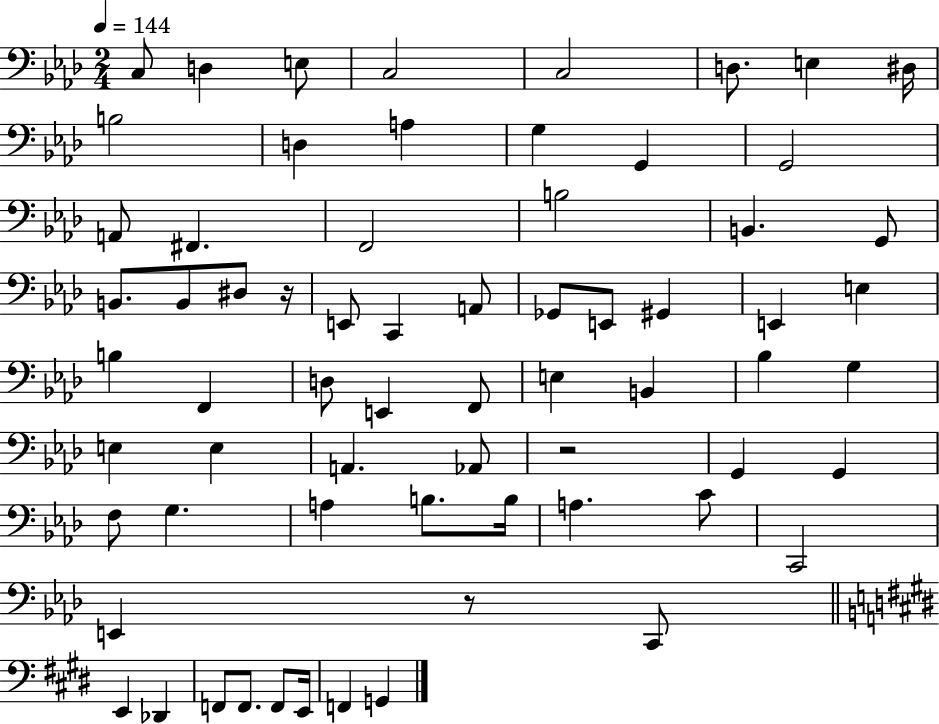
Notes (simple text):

C3/e D3/q E3/e C3/h C3/h D3/e. E3/q D#3/s B3/h D3/q A3/q G3/q G2/q G2/h A2/e F#2/q. F2/h B3/h B2/q. G2/e B2/e. B2/e D#3/e R/s E2/e C2/q A2/e Gb2/e E2/e G#2/q E2/q E3/q B3/q F2/q D3/e E2/q F2/e E3/q B2/q Bb3/q G3/q E3/q E3/q A2/q. Ab2/e R/h G2/q G2/q F3/e G3/q. A3/q B3/e. B3/s A3/q. C4/e C2/h E2/q R/e C2/e E2/q Db2/q F2/e F2/e. F2/e E2/s F2/q G2/q